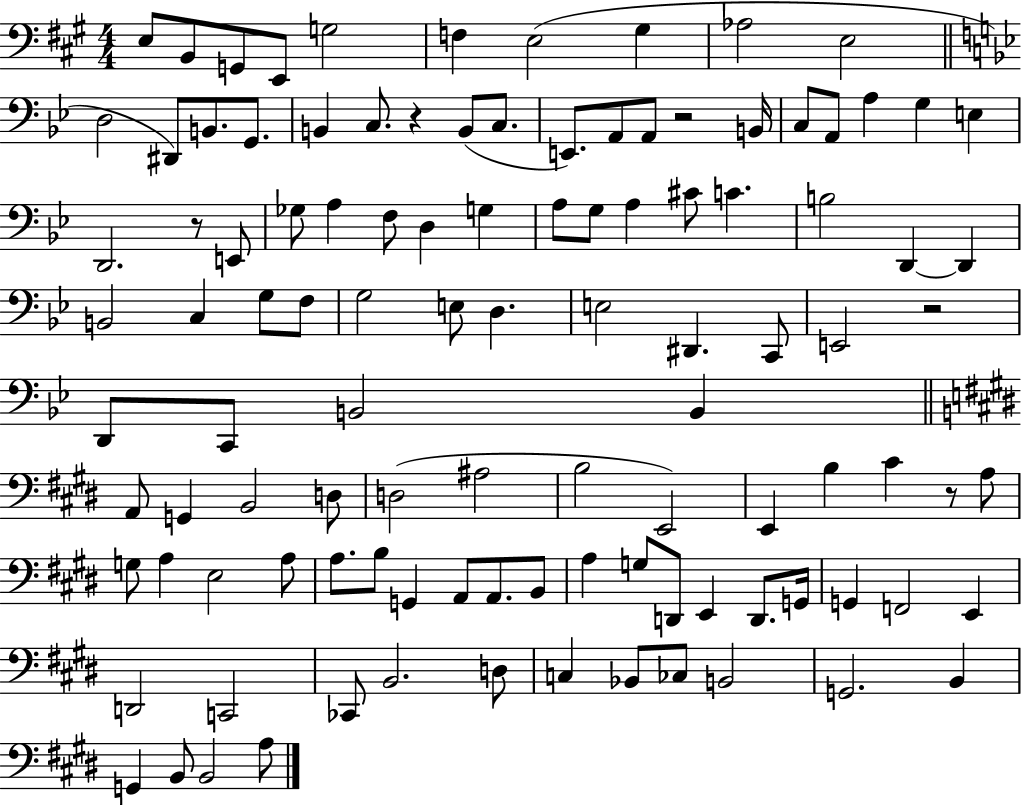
E3/e B2/e G2/e E2/e G3/h F3/q E3/h G#3/q Ab3/h E3/h D3/h D#2/e B2/e. G2/e. B2/q C3/e. R/q B2/e C3/e. E2/e. A2/e A2/e R/h B2/s C3/e A2/e A3/q G3/q E3/q D2/h. R/e E2/e Gb3/e A3/q F3/e D3/q G3/q A3/e G3/e A3/q C#4/e C4/q. B3/h D2/q D2/q B2/h C3/q G3/e F3/e G3/h E3/e D3/q. E3/h D#2/q. C2/e E2/h R/h D2/e C2/e B2/h B2/q A2/e G2/q B2/h D3/e D3/h A#3/h B3/h E2/h E2/q B3/q C#4/q R/e A3/e G3/e A3/q E3/h A3/e A3/e. B3/e G2/q A2/e A2/e. B2/e A3/q G3/e D2/e E2/q D2/e. G2/s G2/q F2/h E2/q D2/h C2/h Cb2/e B2/h. D3/e C3/q Bb2/e Cb3/e B2/h G2/h. B2/q G2/q B2/e B2/h A3/e